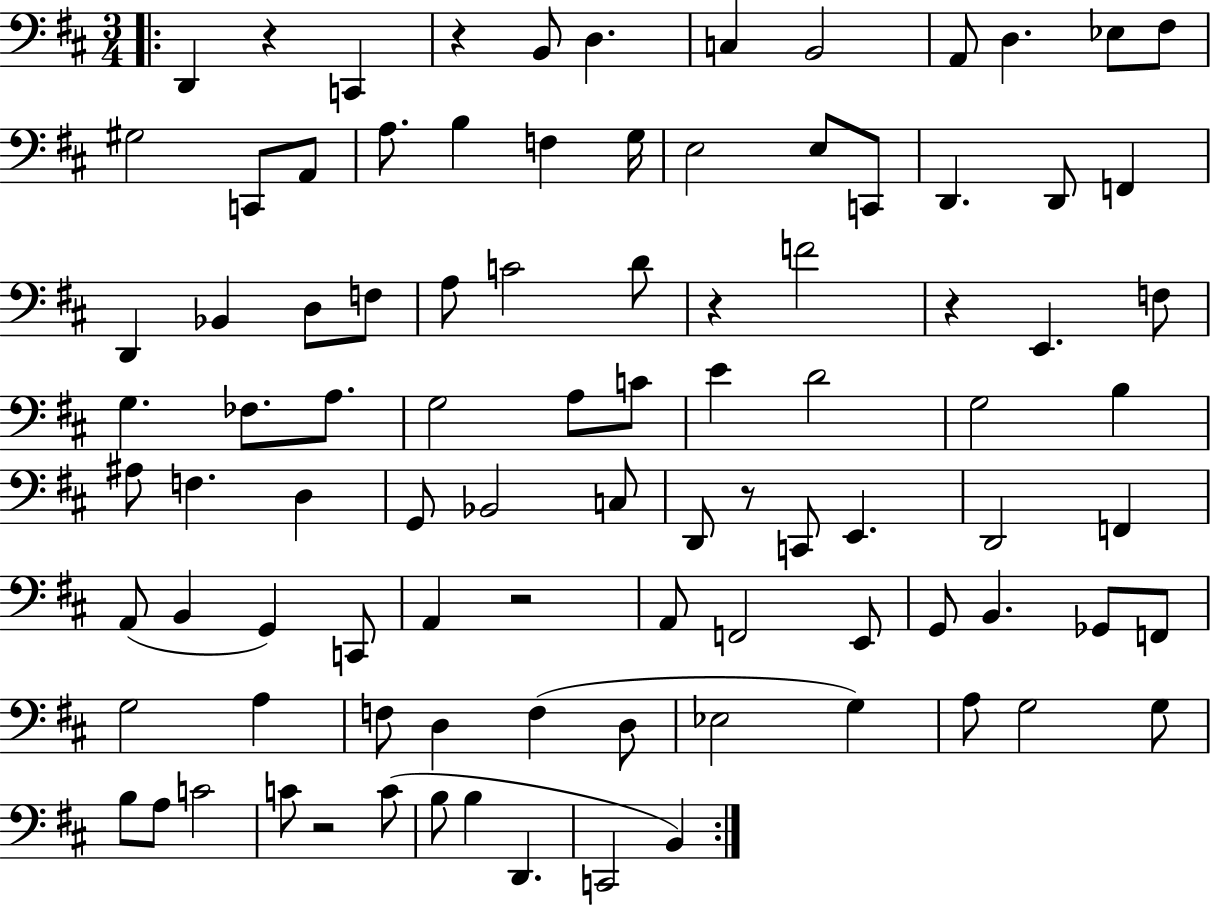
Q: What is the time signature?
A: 3/4